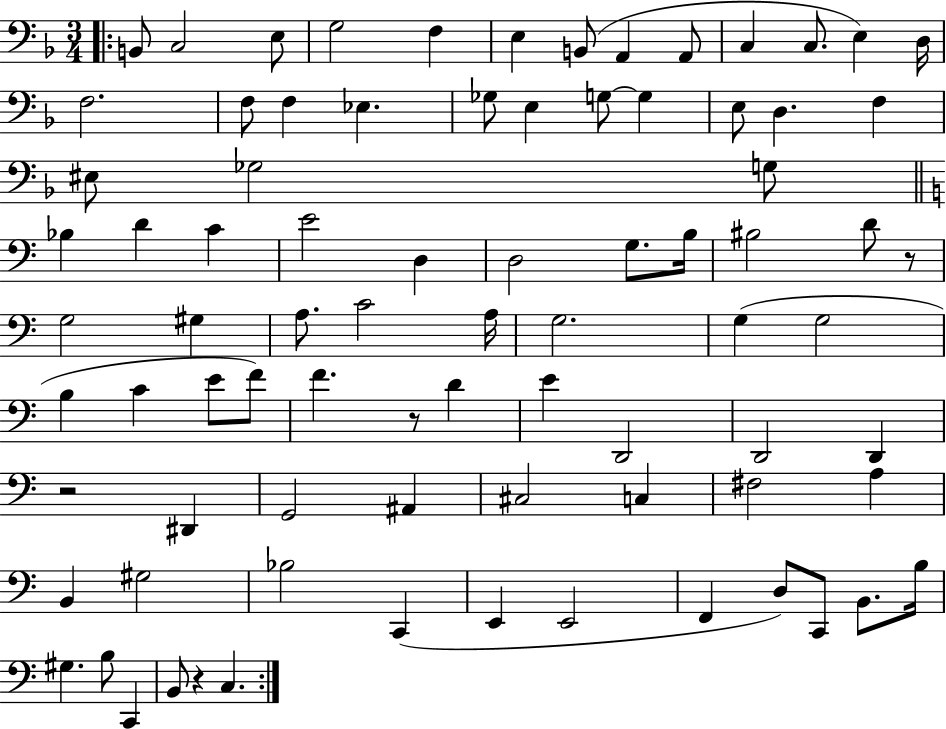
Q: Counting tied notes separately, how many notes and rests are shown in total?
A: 82